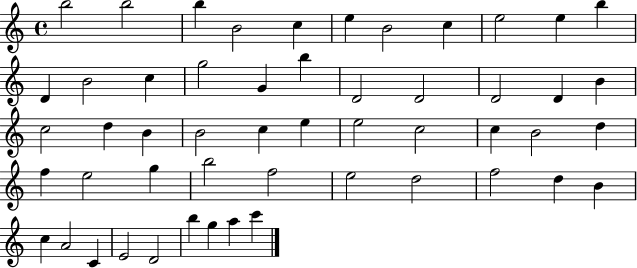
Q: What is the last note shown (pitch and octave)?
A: C6